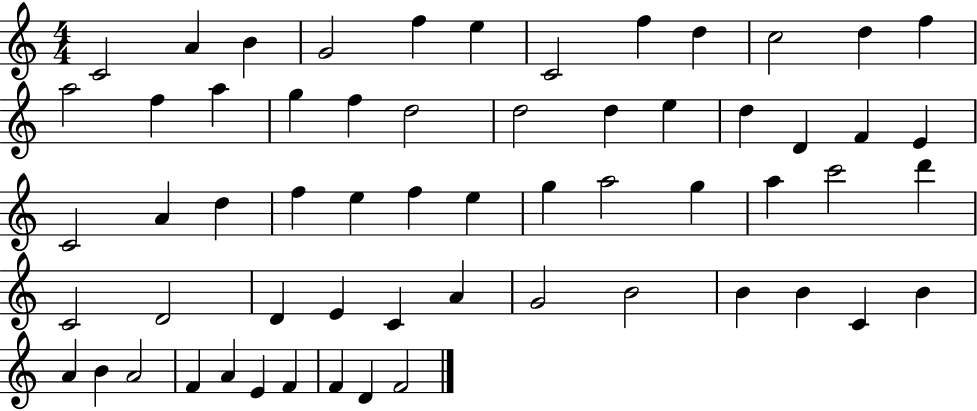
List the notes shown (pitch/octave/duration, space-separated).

C4/h A4/q B4/q G4/h F5/q E5/q C4/h F5/q D5/q C5/h D5/q F5/q A5/h F5/q A5/q G5/q F5/q D5/h D5/h D5/q E5/q D5/q D4/q F4/q E4/q C4/h A4/q D5/q F5/q E5/q F5/q E5/q G5/q A5/h G5/q A5/q C6/h D6/q C4/h D4/h D4/q E4/q C4/q A4/q G4/h B4/h B4/q B4/q C4/q B4/q A4/q B4/q A4/h F4/q A4/q E4/q F4/q F4/q D4/q F4/h